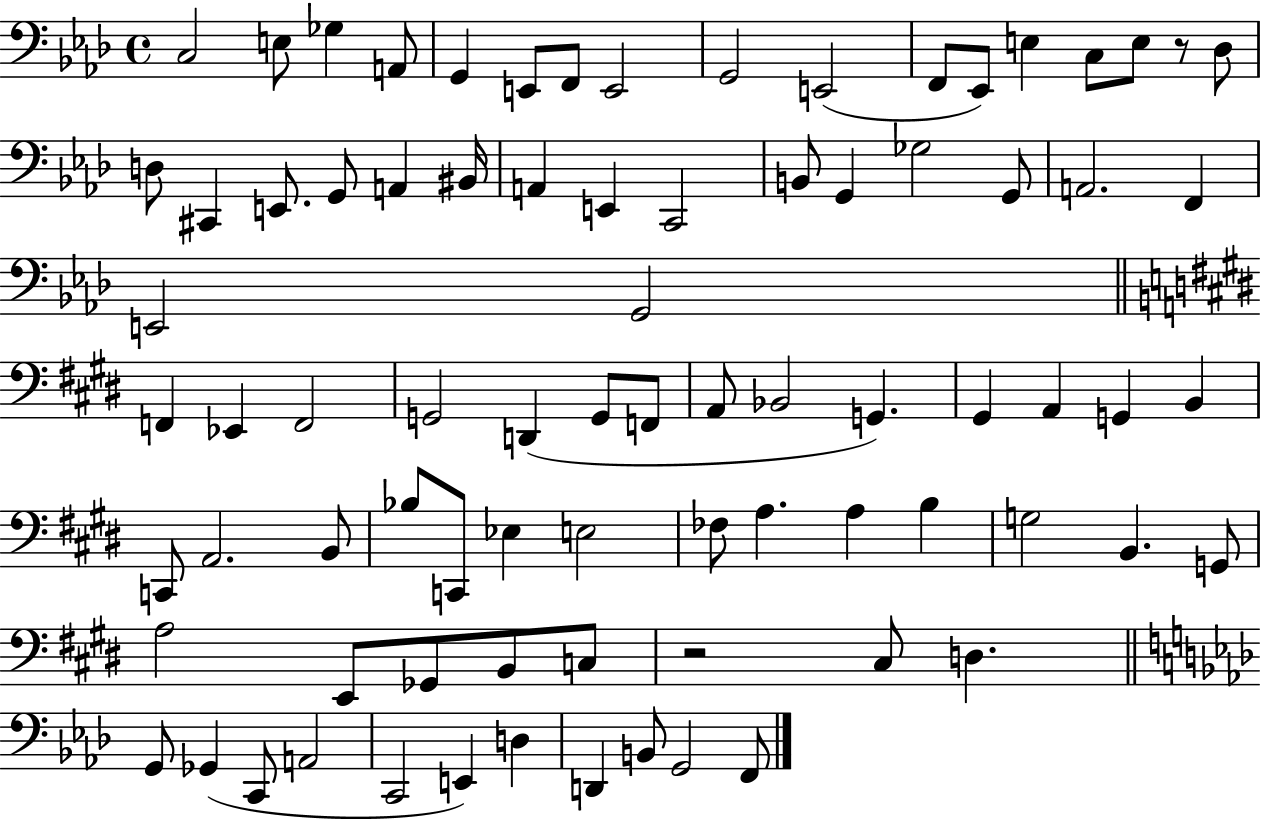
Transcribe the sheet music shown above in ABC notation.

X:1
T:
M:C
L:1/8
K:Ab clef=bass
C,4 =E, _G,2 =A,, | G,,2 =E,, F,, =E,,4 | G,,4 (=E,,4 | F,, E,,) =E,2 C, =E, z D, |
=D, ^C,,2 =E,,3/2 G,, =A,,2 ^B,,/2 | =A,,2 =E,,2 C,,4 | =B,, G,,2 _G,4 =G,, | =A,,6 F,,2 |
=E,,4 G,,4 ||
K:E clef=bass
=F,,2 _E,,2 =F,,4 | =G,,4 (=D,,2 =G,, =F,, | A,, _B,,4 =G,,3) | G,,2 A,,2 =G,,2 B,,2 |
=C,, A,,6 B,, | _B, =C,, _E,2 =E,4 | _F, A,3 A,2 B,2 | =G,4 B,,3 =G,, |
A,4 E,, _G,, B,, =C, | z4 C, =D,3 ||
K:Fm clef=bass
G,, (_G,,2 C,, =A,,4 | C,,4 =E,,2) =D,2 | =D,,2 =B,, G,,4 F,, |]